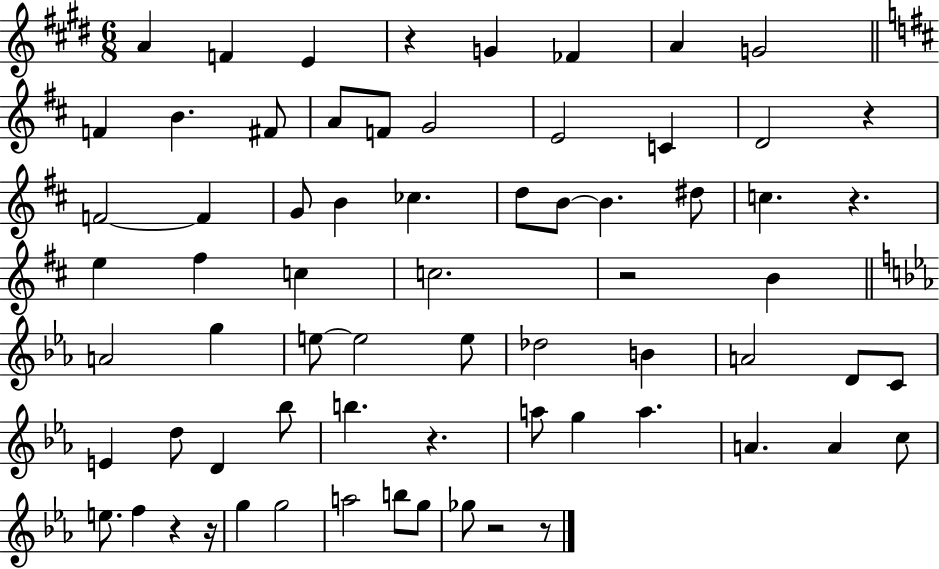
{
  \clef treble
  \numericTimeSignature
  \time 6/8
  \key e \major
  a'4 f'4 e'4 | r4 g'4 fes'4 | a'4 g'2 | \bar "||" \break \key d \major f'4 b'4. fis'8 | a'8 f'8 g'2 | e'2 c'4 | d'2 r4 | \break f'2~ f'4 | g'8 b'4 ces''4. | d''8 b'8~ b'4. dis''8 | c''4. r4. | \break e''4 fis''4 c''4 | c''2. | r2 b'4 | \bar "||" \break \key ees \major a'2 g''4 | e''8~ e''2 e''8 | des''2 b'4 | a'2 d'8 c'8 | \break e'4 d''8 d'4 bes''8 | b''4. r4. | a''8 g''4 a''4. | a'4. a'4 c''8 | \break e''8. f''4 r4 r16 | g''4 g''2 | a''2 b''8 g''8 | ges''8 r2 r8 | \break \bar "|."
}